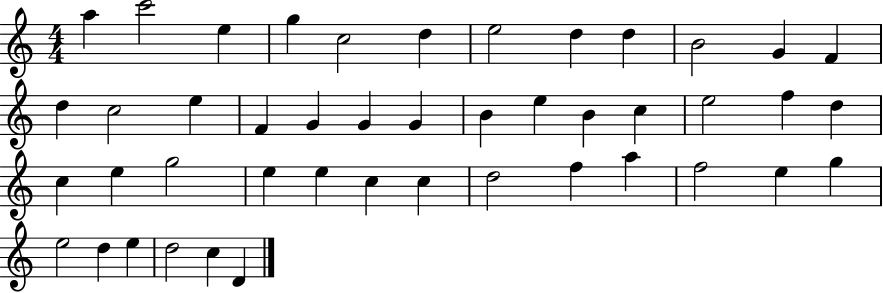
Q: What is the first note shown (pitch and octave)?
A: A5